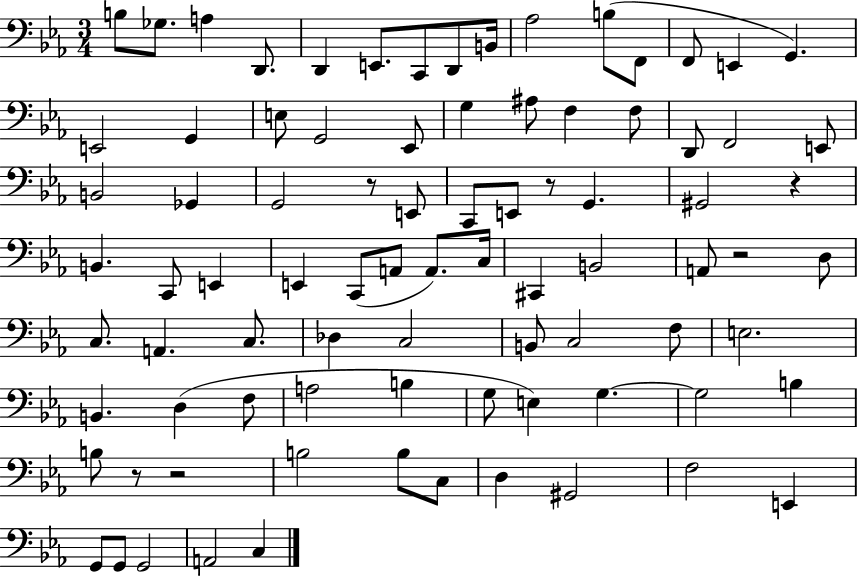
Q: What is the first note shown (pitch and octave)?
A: B3